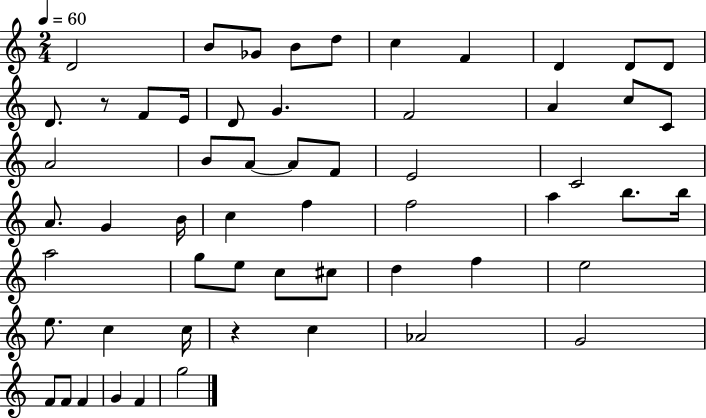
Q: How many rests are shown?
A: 2